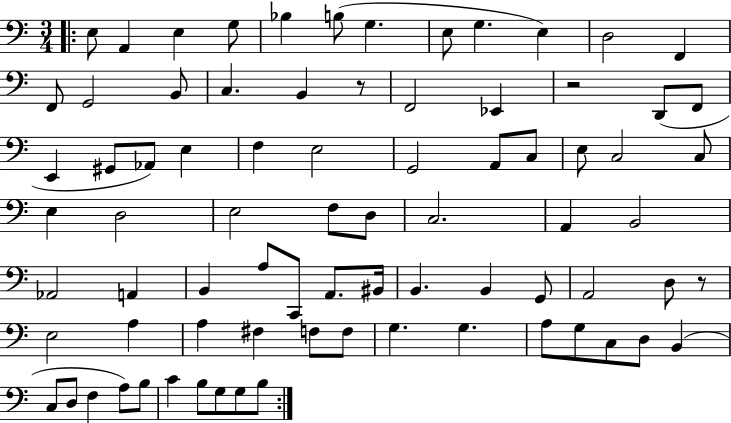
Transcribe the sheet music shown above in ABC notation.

X:1
T:
M:3/4
L:1/8
K:C clef=bass
|: E, A,,2 E,2 G, | _B,2 (=B, G,3 | E, G,3 E,2) | D,4 F,,2 |
F,, G,,4 B,, | C,3 B,,2 z | F,,4 _E,,2 | z4 (D,, F,, |
E,,2 ^G,, _A,,) E,2 | F,2 E,4 | G,,4 A,, C, | E, C,4 C, |
E,2 D,4 | E,4 F, D, | C,6 | A,,2 B,,4 |
_A,,4 =A,,2 | B,,2 A, C,, A,,3/2 ^B,,/2 | B,,3 B,,2 G,, | A,,4 D, z |
E,4 A,2 | A,2 ^F,2 =F, =F, | G,3 G,3 | A, G, C, D, (B,,2 |
C, D, F,2 A,) B, | C2 B, G, G, B, :|